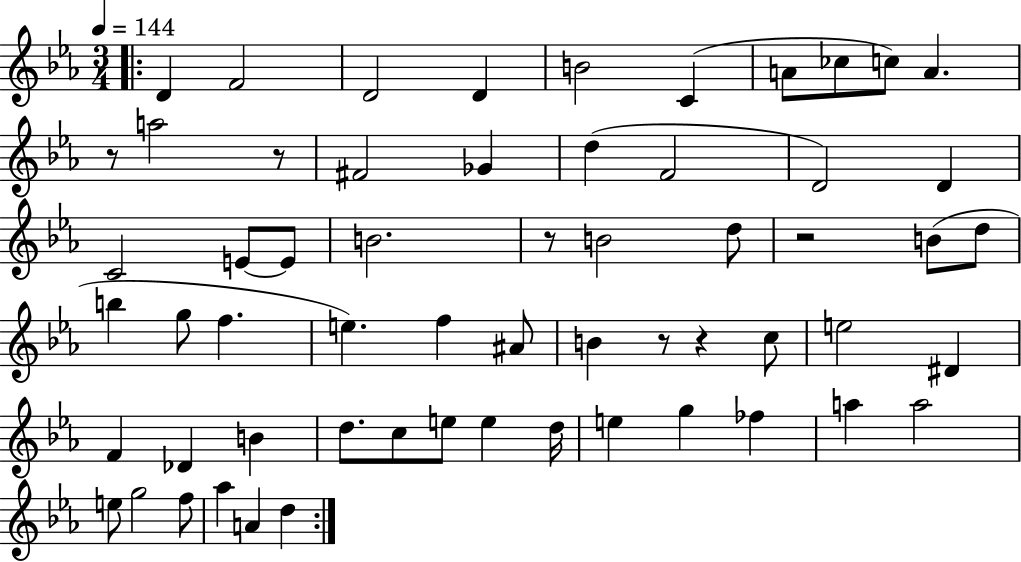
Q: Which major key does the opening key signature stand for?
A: Eb major